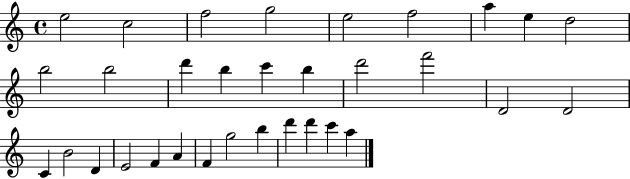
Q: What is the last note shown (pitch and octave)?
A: A5